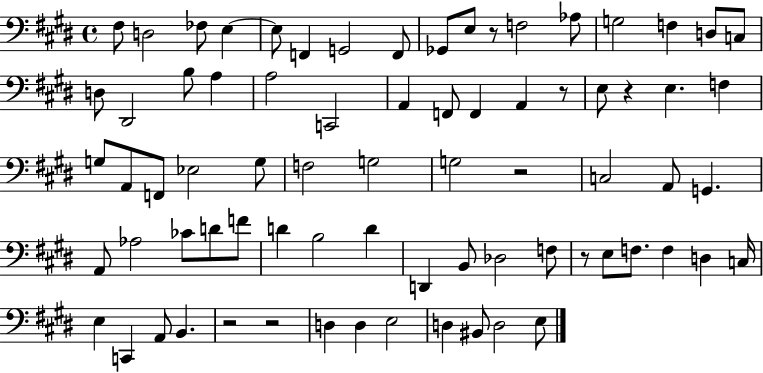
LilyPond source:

{
  \clef bass
  \time 4/4
  \defaultTimeSignature
  \key e \major
  fis8 d2 fes8 e4~ | e8 f,4 g,2 f,8 | ges,8 e8 r8 f2 aes8 | g2 f4 d8 c8 | \break d8 dis,2 b8 a4 | a2 c,2 | a,4 f,8 f,4 a,4 r8 | e8 r4 e4. f4 | \break g8 a,8 f,8 ees2 g8 | f2 g2 | g2 r2 | c2 a,8 g,4. | \break a,8 aes2 ces'8 d'8 f'8 | d'4 b2 d'4 | d,4 b,8 des2 f8 | r8 e8 f8. f4 d4 c16 | \break e4 c,4 a,8 b,4. | r2 r2 | d4 d4 e2 | d4 bis,8 d2 e8 | \break \bar "|."
}